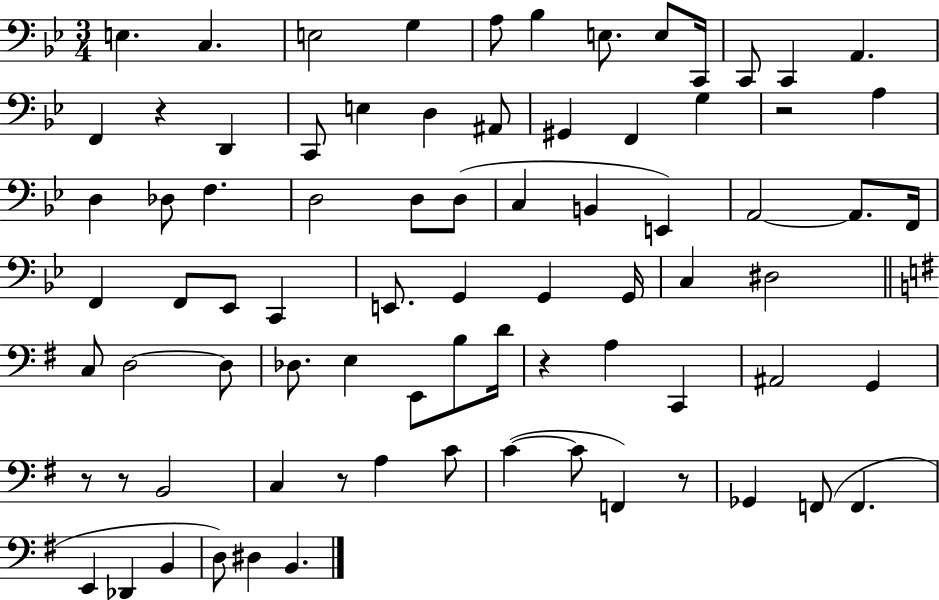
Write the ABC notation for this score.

X:1
T:
M:3/4
L:1/8
K:Bb clef=bass
=E,3 C,3 | =E,4 G,2 | A, B,2 =E,3/2 =E, C,,/2 | C,, C,,2 A,,3 |
F,,2 z2 D,,2 | C,, =E,2 D,2 ^A,, | ^G,,2 F,,2 =G,2 | z4 A,2 |
D,2 _D, F,3 | D,4 D, (D, | C,2 =B,,2 =E,,2) | A,,4- A,,3/2 F,,/2 |
F,,2 F,, E,, C,,2 | =E,,3/2 G,,2 G,,2 G,,/2 | C,2 ^D,4 ||
K:Em clef=bass
C, D,4- D, | _D,3/2 E,2 E,, B, =D/2 | z2 A,2 C,,2 | ^A,,4 G,,2 |
z z B,,4 | C,2 z A,2 C | (C2- C =F,,2) z | _G,,2 (=F,, =F,,3 |
E,,2 _D,,2 B,,2 | D,) ^D,2 B,,3 |]